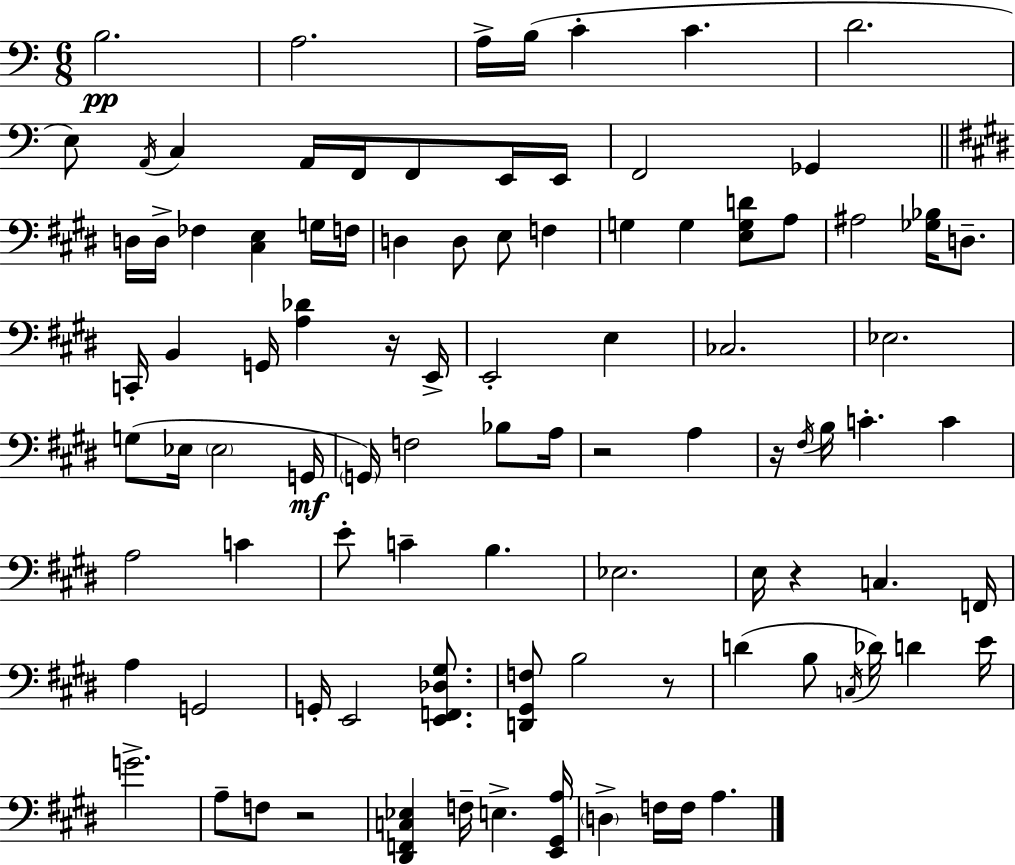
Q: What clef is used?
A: bass